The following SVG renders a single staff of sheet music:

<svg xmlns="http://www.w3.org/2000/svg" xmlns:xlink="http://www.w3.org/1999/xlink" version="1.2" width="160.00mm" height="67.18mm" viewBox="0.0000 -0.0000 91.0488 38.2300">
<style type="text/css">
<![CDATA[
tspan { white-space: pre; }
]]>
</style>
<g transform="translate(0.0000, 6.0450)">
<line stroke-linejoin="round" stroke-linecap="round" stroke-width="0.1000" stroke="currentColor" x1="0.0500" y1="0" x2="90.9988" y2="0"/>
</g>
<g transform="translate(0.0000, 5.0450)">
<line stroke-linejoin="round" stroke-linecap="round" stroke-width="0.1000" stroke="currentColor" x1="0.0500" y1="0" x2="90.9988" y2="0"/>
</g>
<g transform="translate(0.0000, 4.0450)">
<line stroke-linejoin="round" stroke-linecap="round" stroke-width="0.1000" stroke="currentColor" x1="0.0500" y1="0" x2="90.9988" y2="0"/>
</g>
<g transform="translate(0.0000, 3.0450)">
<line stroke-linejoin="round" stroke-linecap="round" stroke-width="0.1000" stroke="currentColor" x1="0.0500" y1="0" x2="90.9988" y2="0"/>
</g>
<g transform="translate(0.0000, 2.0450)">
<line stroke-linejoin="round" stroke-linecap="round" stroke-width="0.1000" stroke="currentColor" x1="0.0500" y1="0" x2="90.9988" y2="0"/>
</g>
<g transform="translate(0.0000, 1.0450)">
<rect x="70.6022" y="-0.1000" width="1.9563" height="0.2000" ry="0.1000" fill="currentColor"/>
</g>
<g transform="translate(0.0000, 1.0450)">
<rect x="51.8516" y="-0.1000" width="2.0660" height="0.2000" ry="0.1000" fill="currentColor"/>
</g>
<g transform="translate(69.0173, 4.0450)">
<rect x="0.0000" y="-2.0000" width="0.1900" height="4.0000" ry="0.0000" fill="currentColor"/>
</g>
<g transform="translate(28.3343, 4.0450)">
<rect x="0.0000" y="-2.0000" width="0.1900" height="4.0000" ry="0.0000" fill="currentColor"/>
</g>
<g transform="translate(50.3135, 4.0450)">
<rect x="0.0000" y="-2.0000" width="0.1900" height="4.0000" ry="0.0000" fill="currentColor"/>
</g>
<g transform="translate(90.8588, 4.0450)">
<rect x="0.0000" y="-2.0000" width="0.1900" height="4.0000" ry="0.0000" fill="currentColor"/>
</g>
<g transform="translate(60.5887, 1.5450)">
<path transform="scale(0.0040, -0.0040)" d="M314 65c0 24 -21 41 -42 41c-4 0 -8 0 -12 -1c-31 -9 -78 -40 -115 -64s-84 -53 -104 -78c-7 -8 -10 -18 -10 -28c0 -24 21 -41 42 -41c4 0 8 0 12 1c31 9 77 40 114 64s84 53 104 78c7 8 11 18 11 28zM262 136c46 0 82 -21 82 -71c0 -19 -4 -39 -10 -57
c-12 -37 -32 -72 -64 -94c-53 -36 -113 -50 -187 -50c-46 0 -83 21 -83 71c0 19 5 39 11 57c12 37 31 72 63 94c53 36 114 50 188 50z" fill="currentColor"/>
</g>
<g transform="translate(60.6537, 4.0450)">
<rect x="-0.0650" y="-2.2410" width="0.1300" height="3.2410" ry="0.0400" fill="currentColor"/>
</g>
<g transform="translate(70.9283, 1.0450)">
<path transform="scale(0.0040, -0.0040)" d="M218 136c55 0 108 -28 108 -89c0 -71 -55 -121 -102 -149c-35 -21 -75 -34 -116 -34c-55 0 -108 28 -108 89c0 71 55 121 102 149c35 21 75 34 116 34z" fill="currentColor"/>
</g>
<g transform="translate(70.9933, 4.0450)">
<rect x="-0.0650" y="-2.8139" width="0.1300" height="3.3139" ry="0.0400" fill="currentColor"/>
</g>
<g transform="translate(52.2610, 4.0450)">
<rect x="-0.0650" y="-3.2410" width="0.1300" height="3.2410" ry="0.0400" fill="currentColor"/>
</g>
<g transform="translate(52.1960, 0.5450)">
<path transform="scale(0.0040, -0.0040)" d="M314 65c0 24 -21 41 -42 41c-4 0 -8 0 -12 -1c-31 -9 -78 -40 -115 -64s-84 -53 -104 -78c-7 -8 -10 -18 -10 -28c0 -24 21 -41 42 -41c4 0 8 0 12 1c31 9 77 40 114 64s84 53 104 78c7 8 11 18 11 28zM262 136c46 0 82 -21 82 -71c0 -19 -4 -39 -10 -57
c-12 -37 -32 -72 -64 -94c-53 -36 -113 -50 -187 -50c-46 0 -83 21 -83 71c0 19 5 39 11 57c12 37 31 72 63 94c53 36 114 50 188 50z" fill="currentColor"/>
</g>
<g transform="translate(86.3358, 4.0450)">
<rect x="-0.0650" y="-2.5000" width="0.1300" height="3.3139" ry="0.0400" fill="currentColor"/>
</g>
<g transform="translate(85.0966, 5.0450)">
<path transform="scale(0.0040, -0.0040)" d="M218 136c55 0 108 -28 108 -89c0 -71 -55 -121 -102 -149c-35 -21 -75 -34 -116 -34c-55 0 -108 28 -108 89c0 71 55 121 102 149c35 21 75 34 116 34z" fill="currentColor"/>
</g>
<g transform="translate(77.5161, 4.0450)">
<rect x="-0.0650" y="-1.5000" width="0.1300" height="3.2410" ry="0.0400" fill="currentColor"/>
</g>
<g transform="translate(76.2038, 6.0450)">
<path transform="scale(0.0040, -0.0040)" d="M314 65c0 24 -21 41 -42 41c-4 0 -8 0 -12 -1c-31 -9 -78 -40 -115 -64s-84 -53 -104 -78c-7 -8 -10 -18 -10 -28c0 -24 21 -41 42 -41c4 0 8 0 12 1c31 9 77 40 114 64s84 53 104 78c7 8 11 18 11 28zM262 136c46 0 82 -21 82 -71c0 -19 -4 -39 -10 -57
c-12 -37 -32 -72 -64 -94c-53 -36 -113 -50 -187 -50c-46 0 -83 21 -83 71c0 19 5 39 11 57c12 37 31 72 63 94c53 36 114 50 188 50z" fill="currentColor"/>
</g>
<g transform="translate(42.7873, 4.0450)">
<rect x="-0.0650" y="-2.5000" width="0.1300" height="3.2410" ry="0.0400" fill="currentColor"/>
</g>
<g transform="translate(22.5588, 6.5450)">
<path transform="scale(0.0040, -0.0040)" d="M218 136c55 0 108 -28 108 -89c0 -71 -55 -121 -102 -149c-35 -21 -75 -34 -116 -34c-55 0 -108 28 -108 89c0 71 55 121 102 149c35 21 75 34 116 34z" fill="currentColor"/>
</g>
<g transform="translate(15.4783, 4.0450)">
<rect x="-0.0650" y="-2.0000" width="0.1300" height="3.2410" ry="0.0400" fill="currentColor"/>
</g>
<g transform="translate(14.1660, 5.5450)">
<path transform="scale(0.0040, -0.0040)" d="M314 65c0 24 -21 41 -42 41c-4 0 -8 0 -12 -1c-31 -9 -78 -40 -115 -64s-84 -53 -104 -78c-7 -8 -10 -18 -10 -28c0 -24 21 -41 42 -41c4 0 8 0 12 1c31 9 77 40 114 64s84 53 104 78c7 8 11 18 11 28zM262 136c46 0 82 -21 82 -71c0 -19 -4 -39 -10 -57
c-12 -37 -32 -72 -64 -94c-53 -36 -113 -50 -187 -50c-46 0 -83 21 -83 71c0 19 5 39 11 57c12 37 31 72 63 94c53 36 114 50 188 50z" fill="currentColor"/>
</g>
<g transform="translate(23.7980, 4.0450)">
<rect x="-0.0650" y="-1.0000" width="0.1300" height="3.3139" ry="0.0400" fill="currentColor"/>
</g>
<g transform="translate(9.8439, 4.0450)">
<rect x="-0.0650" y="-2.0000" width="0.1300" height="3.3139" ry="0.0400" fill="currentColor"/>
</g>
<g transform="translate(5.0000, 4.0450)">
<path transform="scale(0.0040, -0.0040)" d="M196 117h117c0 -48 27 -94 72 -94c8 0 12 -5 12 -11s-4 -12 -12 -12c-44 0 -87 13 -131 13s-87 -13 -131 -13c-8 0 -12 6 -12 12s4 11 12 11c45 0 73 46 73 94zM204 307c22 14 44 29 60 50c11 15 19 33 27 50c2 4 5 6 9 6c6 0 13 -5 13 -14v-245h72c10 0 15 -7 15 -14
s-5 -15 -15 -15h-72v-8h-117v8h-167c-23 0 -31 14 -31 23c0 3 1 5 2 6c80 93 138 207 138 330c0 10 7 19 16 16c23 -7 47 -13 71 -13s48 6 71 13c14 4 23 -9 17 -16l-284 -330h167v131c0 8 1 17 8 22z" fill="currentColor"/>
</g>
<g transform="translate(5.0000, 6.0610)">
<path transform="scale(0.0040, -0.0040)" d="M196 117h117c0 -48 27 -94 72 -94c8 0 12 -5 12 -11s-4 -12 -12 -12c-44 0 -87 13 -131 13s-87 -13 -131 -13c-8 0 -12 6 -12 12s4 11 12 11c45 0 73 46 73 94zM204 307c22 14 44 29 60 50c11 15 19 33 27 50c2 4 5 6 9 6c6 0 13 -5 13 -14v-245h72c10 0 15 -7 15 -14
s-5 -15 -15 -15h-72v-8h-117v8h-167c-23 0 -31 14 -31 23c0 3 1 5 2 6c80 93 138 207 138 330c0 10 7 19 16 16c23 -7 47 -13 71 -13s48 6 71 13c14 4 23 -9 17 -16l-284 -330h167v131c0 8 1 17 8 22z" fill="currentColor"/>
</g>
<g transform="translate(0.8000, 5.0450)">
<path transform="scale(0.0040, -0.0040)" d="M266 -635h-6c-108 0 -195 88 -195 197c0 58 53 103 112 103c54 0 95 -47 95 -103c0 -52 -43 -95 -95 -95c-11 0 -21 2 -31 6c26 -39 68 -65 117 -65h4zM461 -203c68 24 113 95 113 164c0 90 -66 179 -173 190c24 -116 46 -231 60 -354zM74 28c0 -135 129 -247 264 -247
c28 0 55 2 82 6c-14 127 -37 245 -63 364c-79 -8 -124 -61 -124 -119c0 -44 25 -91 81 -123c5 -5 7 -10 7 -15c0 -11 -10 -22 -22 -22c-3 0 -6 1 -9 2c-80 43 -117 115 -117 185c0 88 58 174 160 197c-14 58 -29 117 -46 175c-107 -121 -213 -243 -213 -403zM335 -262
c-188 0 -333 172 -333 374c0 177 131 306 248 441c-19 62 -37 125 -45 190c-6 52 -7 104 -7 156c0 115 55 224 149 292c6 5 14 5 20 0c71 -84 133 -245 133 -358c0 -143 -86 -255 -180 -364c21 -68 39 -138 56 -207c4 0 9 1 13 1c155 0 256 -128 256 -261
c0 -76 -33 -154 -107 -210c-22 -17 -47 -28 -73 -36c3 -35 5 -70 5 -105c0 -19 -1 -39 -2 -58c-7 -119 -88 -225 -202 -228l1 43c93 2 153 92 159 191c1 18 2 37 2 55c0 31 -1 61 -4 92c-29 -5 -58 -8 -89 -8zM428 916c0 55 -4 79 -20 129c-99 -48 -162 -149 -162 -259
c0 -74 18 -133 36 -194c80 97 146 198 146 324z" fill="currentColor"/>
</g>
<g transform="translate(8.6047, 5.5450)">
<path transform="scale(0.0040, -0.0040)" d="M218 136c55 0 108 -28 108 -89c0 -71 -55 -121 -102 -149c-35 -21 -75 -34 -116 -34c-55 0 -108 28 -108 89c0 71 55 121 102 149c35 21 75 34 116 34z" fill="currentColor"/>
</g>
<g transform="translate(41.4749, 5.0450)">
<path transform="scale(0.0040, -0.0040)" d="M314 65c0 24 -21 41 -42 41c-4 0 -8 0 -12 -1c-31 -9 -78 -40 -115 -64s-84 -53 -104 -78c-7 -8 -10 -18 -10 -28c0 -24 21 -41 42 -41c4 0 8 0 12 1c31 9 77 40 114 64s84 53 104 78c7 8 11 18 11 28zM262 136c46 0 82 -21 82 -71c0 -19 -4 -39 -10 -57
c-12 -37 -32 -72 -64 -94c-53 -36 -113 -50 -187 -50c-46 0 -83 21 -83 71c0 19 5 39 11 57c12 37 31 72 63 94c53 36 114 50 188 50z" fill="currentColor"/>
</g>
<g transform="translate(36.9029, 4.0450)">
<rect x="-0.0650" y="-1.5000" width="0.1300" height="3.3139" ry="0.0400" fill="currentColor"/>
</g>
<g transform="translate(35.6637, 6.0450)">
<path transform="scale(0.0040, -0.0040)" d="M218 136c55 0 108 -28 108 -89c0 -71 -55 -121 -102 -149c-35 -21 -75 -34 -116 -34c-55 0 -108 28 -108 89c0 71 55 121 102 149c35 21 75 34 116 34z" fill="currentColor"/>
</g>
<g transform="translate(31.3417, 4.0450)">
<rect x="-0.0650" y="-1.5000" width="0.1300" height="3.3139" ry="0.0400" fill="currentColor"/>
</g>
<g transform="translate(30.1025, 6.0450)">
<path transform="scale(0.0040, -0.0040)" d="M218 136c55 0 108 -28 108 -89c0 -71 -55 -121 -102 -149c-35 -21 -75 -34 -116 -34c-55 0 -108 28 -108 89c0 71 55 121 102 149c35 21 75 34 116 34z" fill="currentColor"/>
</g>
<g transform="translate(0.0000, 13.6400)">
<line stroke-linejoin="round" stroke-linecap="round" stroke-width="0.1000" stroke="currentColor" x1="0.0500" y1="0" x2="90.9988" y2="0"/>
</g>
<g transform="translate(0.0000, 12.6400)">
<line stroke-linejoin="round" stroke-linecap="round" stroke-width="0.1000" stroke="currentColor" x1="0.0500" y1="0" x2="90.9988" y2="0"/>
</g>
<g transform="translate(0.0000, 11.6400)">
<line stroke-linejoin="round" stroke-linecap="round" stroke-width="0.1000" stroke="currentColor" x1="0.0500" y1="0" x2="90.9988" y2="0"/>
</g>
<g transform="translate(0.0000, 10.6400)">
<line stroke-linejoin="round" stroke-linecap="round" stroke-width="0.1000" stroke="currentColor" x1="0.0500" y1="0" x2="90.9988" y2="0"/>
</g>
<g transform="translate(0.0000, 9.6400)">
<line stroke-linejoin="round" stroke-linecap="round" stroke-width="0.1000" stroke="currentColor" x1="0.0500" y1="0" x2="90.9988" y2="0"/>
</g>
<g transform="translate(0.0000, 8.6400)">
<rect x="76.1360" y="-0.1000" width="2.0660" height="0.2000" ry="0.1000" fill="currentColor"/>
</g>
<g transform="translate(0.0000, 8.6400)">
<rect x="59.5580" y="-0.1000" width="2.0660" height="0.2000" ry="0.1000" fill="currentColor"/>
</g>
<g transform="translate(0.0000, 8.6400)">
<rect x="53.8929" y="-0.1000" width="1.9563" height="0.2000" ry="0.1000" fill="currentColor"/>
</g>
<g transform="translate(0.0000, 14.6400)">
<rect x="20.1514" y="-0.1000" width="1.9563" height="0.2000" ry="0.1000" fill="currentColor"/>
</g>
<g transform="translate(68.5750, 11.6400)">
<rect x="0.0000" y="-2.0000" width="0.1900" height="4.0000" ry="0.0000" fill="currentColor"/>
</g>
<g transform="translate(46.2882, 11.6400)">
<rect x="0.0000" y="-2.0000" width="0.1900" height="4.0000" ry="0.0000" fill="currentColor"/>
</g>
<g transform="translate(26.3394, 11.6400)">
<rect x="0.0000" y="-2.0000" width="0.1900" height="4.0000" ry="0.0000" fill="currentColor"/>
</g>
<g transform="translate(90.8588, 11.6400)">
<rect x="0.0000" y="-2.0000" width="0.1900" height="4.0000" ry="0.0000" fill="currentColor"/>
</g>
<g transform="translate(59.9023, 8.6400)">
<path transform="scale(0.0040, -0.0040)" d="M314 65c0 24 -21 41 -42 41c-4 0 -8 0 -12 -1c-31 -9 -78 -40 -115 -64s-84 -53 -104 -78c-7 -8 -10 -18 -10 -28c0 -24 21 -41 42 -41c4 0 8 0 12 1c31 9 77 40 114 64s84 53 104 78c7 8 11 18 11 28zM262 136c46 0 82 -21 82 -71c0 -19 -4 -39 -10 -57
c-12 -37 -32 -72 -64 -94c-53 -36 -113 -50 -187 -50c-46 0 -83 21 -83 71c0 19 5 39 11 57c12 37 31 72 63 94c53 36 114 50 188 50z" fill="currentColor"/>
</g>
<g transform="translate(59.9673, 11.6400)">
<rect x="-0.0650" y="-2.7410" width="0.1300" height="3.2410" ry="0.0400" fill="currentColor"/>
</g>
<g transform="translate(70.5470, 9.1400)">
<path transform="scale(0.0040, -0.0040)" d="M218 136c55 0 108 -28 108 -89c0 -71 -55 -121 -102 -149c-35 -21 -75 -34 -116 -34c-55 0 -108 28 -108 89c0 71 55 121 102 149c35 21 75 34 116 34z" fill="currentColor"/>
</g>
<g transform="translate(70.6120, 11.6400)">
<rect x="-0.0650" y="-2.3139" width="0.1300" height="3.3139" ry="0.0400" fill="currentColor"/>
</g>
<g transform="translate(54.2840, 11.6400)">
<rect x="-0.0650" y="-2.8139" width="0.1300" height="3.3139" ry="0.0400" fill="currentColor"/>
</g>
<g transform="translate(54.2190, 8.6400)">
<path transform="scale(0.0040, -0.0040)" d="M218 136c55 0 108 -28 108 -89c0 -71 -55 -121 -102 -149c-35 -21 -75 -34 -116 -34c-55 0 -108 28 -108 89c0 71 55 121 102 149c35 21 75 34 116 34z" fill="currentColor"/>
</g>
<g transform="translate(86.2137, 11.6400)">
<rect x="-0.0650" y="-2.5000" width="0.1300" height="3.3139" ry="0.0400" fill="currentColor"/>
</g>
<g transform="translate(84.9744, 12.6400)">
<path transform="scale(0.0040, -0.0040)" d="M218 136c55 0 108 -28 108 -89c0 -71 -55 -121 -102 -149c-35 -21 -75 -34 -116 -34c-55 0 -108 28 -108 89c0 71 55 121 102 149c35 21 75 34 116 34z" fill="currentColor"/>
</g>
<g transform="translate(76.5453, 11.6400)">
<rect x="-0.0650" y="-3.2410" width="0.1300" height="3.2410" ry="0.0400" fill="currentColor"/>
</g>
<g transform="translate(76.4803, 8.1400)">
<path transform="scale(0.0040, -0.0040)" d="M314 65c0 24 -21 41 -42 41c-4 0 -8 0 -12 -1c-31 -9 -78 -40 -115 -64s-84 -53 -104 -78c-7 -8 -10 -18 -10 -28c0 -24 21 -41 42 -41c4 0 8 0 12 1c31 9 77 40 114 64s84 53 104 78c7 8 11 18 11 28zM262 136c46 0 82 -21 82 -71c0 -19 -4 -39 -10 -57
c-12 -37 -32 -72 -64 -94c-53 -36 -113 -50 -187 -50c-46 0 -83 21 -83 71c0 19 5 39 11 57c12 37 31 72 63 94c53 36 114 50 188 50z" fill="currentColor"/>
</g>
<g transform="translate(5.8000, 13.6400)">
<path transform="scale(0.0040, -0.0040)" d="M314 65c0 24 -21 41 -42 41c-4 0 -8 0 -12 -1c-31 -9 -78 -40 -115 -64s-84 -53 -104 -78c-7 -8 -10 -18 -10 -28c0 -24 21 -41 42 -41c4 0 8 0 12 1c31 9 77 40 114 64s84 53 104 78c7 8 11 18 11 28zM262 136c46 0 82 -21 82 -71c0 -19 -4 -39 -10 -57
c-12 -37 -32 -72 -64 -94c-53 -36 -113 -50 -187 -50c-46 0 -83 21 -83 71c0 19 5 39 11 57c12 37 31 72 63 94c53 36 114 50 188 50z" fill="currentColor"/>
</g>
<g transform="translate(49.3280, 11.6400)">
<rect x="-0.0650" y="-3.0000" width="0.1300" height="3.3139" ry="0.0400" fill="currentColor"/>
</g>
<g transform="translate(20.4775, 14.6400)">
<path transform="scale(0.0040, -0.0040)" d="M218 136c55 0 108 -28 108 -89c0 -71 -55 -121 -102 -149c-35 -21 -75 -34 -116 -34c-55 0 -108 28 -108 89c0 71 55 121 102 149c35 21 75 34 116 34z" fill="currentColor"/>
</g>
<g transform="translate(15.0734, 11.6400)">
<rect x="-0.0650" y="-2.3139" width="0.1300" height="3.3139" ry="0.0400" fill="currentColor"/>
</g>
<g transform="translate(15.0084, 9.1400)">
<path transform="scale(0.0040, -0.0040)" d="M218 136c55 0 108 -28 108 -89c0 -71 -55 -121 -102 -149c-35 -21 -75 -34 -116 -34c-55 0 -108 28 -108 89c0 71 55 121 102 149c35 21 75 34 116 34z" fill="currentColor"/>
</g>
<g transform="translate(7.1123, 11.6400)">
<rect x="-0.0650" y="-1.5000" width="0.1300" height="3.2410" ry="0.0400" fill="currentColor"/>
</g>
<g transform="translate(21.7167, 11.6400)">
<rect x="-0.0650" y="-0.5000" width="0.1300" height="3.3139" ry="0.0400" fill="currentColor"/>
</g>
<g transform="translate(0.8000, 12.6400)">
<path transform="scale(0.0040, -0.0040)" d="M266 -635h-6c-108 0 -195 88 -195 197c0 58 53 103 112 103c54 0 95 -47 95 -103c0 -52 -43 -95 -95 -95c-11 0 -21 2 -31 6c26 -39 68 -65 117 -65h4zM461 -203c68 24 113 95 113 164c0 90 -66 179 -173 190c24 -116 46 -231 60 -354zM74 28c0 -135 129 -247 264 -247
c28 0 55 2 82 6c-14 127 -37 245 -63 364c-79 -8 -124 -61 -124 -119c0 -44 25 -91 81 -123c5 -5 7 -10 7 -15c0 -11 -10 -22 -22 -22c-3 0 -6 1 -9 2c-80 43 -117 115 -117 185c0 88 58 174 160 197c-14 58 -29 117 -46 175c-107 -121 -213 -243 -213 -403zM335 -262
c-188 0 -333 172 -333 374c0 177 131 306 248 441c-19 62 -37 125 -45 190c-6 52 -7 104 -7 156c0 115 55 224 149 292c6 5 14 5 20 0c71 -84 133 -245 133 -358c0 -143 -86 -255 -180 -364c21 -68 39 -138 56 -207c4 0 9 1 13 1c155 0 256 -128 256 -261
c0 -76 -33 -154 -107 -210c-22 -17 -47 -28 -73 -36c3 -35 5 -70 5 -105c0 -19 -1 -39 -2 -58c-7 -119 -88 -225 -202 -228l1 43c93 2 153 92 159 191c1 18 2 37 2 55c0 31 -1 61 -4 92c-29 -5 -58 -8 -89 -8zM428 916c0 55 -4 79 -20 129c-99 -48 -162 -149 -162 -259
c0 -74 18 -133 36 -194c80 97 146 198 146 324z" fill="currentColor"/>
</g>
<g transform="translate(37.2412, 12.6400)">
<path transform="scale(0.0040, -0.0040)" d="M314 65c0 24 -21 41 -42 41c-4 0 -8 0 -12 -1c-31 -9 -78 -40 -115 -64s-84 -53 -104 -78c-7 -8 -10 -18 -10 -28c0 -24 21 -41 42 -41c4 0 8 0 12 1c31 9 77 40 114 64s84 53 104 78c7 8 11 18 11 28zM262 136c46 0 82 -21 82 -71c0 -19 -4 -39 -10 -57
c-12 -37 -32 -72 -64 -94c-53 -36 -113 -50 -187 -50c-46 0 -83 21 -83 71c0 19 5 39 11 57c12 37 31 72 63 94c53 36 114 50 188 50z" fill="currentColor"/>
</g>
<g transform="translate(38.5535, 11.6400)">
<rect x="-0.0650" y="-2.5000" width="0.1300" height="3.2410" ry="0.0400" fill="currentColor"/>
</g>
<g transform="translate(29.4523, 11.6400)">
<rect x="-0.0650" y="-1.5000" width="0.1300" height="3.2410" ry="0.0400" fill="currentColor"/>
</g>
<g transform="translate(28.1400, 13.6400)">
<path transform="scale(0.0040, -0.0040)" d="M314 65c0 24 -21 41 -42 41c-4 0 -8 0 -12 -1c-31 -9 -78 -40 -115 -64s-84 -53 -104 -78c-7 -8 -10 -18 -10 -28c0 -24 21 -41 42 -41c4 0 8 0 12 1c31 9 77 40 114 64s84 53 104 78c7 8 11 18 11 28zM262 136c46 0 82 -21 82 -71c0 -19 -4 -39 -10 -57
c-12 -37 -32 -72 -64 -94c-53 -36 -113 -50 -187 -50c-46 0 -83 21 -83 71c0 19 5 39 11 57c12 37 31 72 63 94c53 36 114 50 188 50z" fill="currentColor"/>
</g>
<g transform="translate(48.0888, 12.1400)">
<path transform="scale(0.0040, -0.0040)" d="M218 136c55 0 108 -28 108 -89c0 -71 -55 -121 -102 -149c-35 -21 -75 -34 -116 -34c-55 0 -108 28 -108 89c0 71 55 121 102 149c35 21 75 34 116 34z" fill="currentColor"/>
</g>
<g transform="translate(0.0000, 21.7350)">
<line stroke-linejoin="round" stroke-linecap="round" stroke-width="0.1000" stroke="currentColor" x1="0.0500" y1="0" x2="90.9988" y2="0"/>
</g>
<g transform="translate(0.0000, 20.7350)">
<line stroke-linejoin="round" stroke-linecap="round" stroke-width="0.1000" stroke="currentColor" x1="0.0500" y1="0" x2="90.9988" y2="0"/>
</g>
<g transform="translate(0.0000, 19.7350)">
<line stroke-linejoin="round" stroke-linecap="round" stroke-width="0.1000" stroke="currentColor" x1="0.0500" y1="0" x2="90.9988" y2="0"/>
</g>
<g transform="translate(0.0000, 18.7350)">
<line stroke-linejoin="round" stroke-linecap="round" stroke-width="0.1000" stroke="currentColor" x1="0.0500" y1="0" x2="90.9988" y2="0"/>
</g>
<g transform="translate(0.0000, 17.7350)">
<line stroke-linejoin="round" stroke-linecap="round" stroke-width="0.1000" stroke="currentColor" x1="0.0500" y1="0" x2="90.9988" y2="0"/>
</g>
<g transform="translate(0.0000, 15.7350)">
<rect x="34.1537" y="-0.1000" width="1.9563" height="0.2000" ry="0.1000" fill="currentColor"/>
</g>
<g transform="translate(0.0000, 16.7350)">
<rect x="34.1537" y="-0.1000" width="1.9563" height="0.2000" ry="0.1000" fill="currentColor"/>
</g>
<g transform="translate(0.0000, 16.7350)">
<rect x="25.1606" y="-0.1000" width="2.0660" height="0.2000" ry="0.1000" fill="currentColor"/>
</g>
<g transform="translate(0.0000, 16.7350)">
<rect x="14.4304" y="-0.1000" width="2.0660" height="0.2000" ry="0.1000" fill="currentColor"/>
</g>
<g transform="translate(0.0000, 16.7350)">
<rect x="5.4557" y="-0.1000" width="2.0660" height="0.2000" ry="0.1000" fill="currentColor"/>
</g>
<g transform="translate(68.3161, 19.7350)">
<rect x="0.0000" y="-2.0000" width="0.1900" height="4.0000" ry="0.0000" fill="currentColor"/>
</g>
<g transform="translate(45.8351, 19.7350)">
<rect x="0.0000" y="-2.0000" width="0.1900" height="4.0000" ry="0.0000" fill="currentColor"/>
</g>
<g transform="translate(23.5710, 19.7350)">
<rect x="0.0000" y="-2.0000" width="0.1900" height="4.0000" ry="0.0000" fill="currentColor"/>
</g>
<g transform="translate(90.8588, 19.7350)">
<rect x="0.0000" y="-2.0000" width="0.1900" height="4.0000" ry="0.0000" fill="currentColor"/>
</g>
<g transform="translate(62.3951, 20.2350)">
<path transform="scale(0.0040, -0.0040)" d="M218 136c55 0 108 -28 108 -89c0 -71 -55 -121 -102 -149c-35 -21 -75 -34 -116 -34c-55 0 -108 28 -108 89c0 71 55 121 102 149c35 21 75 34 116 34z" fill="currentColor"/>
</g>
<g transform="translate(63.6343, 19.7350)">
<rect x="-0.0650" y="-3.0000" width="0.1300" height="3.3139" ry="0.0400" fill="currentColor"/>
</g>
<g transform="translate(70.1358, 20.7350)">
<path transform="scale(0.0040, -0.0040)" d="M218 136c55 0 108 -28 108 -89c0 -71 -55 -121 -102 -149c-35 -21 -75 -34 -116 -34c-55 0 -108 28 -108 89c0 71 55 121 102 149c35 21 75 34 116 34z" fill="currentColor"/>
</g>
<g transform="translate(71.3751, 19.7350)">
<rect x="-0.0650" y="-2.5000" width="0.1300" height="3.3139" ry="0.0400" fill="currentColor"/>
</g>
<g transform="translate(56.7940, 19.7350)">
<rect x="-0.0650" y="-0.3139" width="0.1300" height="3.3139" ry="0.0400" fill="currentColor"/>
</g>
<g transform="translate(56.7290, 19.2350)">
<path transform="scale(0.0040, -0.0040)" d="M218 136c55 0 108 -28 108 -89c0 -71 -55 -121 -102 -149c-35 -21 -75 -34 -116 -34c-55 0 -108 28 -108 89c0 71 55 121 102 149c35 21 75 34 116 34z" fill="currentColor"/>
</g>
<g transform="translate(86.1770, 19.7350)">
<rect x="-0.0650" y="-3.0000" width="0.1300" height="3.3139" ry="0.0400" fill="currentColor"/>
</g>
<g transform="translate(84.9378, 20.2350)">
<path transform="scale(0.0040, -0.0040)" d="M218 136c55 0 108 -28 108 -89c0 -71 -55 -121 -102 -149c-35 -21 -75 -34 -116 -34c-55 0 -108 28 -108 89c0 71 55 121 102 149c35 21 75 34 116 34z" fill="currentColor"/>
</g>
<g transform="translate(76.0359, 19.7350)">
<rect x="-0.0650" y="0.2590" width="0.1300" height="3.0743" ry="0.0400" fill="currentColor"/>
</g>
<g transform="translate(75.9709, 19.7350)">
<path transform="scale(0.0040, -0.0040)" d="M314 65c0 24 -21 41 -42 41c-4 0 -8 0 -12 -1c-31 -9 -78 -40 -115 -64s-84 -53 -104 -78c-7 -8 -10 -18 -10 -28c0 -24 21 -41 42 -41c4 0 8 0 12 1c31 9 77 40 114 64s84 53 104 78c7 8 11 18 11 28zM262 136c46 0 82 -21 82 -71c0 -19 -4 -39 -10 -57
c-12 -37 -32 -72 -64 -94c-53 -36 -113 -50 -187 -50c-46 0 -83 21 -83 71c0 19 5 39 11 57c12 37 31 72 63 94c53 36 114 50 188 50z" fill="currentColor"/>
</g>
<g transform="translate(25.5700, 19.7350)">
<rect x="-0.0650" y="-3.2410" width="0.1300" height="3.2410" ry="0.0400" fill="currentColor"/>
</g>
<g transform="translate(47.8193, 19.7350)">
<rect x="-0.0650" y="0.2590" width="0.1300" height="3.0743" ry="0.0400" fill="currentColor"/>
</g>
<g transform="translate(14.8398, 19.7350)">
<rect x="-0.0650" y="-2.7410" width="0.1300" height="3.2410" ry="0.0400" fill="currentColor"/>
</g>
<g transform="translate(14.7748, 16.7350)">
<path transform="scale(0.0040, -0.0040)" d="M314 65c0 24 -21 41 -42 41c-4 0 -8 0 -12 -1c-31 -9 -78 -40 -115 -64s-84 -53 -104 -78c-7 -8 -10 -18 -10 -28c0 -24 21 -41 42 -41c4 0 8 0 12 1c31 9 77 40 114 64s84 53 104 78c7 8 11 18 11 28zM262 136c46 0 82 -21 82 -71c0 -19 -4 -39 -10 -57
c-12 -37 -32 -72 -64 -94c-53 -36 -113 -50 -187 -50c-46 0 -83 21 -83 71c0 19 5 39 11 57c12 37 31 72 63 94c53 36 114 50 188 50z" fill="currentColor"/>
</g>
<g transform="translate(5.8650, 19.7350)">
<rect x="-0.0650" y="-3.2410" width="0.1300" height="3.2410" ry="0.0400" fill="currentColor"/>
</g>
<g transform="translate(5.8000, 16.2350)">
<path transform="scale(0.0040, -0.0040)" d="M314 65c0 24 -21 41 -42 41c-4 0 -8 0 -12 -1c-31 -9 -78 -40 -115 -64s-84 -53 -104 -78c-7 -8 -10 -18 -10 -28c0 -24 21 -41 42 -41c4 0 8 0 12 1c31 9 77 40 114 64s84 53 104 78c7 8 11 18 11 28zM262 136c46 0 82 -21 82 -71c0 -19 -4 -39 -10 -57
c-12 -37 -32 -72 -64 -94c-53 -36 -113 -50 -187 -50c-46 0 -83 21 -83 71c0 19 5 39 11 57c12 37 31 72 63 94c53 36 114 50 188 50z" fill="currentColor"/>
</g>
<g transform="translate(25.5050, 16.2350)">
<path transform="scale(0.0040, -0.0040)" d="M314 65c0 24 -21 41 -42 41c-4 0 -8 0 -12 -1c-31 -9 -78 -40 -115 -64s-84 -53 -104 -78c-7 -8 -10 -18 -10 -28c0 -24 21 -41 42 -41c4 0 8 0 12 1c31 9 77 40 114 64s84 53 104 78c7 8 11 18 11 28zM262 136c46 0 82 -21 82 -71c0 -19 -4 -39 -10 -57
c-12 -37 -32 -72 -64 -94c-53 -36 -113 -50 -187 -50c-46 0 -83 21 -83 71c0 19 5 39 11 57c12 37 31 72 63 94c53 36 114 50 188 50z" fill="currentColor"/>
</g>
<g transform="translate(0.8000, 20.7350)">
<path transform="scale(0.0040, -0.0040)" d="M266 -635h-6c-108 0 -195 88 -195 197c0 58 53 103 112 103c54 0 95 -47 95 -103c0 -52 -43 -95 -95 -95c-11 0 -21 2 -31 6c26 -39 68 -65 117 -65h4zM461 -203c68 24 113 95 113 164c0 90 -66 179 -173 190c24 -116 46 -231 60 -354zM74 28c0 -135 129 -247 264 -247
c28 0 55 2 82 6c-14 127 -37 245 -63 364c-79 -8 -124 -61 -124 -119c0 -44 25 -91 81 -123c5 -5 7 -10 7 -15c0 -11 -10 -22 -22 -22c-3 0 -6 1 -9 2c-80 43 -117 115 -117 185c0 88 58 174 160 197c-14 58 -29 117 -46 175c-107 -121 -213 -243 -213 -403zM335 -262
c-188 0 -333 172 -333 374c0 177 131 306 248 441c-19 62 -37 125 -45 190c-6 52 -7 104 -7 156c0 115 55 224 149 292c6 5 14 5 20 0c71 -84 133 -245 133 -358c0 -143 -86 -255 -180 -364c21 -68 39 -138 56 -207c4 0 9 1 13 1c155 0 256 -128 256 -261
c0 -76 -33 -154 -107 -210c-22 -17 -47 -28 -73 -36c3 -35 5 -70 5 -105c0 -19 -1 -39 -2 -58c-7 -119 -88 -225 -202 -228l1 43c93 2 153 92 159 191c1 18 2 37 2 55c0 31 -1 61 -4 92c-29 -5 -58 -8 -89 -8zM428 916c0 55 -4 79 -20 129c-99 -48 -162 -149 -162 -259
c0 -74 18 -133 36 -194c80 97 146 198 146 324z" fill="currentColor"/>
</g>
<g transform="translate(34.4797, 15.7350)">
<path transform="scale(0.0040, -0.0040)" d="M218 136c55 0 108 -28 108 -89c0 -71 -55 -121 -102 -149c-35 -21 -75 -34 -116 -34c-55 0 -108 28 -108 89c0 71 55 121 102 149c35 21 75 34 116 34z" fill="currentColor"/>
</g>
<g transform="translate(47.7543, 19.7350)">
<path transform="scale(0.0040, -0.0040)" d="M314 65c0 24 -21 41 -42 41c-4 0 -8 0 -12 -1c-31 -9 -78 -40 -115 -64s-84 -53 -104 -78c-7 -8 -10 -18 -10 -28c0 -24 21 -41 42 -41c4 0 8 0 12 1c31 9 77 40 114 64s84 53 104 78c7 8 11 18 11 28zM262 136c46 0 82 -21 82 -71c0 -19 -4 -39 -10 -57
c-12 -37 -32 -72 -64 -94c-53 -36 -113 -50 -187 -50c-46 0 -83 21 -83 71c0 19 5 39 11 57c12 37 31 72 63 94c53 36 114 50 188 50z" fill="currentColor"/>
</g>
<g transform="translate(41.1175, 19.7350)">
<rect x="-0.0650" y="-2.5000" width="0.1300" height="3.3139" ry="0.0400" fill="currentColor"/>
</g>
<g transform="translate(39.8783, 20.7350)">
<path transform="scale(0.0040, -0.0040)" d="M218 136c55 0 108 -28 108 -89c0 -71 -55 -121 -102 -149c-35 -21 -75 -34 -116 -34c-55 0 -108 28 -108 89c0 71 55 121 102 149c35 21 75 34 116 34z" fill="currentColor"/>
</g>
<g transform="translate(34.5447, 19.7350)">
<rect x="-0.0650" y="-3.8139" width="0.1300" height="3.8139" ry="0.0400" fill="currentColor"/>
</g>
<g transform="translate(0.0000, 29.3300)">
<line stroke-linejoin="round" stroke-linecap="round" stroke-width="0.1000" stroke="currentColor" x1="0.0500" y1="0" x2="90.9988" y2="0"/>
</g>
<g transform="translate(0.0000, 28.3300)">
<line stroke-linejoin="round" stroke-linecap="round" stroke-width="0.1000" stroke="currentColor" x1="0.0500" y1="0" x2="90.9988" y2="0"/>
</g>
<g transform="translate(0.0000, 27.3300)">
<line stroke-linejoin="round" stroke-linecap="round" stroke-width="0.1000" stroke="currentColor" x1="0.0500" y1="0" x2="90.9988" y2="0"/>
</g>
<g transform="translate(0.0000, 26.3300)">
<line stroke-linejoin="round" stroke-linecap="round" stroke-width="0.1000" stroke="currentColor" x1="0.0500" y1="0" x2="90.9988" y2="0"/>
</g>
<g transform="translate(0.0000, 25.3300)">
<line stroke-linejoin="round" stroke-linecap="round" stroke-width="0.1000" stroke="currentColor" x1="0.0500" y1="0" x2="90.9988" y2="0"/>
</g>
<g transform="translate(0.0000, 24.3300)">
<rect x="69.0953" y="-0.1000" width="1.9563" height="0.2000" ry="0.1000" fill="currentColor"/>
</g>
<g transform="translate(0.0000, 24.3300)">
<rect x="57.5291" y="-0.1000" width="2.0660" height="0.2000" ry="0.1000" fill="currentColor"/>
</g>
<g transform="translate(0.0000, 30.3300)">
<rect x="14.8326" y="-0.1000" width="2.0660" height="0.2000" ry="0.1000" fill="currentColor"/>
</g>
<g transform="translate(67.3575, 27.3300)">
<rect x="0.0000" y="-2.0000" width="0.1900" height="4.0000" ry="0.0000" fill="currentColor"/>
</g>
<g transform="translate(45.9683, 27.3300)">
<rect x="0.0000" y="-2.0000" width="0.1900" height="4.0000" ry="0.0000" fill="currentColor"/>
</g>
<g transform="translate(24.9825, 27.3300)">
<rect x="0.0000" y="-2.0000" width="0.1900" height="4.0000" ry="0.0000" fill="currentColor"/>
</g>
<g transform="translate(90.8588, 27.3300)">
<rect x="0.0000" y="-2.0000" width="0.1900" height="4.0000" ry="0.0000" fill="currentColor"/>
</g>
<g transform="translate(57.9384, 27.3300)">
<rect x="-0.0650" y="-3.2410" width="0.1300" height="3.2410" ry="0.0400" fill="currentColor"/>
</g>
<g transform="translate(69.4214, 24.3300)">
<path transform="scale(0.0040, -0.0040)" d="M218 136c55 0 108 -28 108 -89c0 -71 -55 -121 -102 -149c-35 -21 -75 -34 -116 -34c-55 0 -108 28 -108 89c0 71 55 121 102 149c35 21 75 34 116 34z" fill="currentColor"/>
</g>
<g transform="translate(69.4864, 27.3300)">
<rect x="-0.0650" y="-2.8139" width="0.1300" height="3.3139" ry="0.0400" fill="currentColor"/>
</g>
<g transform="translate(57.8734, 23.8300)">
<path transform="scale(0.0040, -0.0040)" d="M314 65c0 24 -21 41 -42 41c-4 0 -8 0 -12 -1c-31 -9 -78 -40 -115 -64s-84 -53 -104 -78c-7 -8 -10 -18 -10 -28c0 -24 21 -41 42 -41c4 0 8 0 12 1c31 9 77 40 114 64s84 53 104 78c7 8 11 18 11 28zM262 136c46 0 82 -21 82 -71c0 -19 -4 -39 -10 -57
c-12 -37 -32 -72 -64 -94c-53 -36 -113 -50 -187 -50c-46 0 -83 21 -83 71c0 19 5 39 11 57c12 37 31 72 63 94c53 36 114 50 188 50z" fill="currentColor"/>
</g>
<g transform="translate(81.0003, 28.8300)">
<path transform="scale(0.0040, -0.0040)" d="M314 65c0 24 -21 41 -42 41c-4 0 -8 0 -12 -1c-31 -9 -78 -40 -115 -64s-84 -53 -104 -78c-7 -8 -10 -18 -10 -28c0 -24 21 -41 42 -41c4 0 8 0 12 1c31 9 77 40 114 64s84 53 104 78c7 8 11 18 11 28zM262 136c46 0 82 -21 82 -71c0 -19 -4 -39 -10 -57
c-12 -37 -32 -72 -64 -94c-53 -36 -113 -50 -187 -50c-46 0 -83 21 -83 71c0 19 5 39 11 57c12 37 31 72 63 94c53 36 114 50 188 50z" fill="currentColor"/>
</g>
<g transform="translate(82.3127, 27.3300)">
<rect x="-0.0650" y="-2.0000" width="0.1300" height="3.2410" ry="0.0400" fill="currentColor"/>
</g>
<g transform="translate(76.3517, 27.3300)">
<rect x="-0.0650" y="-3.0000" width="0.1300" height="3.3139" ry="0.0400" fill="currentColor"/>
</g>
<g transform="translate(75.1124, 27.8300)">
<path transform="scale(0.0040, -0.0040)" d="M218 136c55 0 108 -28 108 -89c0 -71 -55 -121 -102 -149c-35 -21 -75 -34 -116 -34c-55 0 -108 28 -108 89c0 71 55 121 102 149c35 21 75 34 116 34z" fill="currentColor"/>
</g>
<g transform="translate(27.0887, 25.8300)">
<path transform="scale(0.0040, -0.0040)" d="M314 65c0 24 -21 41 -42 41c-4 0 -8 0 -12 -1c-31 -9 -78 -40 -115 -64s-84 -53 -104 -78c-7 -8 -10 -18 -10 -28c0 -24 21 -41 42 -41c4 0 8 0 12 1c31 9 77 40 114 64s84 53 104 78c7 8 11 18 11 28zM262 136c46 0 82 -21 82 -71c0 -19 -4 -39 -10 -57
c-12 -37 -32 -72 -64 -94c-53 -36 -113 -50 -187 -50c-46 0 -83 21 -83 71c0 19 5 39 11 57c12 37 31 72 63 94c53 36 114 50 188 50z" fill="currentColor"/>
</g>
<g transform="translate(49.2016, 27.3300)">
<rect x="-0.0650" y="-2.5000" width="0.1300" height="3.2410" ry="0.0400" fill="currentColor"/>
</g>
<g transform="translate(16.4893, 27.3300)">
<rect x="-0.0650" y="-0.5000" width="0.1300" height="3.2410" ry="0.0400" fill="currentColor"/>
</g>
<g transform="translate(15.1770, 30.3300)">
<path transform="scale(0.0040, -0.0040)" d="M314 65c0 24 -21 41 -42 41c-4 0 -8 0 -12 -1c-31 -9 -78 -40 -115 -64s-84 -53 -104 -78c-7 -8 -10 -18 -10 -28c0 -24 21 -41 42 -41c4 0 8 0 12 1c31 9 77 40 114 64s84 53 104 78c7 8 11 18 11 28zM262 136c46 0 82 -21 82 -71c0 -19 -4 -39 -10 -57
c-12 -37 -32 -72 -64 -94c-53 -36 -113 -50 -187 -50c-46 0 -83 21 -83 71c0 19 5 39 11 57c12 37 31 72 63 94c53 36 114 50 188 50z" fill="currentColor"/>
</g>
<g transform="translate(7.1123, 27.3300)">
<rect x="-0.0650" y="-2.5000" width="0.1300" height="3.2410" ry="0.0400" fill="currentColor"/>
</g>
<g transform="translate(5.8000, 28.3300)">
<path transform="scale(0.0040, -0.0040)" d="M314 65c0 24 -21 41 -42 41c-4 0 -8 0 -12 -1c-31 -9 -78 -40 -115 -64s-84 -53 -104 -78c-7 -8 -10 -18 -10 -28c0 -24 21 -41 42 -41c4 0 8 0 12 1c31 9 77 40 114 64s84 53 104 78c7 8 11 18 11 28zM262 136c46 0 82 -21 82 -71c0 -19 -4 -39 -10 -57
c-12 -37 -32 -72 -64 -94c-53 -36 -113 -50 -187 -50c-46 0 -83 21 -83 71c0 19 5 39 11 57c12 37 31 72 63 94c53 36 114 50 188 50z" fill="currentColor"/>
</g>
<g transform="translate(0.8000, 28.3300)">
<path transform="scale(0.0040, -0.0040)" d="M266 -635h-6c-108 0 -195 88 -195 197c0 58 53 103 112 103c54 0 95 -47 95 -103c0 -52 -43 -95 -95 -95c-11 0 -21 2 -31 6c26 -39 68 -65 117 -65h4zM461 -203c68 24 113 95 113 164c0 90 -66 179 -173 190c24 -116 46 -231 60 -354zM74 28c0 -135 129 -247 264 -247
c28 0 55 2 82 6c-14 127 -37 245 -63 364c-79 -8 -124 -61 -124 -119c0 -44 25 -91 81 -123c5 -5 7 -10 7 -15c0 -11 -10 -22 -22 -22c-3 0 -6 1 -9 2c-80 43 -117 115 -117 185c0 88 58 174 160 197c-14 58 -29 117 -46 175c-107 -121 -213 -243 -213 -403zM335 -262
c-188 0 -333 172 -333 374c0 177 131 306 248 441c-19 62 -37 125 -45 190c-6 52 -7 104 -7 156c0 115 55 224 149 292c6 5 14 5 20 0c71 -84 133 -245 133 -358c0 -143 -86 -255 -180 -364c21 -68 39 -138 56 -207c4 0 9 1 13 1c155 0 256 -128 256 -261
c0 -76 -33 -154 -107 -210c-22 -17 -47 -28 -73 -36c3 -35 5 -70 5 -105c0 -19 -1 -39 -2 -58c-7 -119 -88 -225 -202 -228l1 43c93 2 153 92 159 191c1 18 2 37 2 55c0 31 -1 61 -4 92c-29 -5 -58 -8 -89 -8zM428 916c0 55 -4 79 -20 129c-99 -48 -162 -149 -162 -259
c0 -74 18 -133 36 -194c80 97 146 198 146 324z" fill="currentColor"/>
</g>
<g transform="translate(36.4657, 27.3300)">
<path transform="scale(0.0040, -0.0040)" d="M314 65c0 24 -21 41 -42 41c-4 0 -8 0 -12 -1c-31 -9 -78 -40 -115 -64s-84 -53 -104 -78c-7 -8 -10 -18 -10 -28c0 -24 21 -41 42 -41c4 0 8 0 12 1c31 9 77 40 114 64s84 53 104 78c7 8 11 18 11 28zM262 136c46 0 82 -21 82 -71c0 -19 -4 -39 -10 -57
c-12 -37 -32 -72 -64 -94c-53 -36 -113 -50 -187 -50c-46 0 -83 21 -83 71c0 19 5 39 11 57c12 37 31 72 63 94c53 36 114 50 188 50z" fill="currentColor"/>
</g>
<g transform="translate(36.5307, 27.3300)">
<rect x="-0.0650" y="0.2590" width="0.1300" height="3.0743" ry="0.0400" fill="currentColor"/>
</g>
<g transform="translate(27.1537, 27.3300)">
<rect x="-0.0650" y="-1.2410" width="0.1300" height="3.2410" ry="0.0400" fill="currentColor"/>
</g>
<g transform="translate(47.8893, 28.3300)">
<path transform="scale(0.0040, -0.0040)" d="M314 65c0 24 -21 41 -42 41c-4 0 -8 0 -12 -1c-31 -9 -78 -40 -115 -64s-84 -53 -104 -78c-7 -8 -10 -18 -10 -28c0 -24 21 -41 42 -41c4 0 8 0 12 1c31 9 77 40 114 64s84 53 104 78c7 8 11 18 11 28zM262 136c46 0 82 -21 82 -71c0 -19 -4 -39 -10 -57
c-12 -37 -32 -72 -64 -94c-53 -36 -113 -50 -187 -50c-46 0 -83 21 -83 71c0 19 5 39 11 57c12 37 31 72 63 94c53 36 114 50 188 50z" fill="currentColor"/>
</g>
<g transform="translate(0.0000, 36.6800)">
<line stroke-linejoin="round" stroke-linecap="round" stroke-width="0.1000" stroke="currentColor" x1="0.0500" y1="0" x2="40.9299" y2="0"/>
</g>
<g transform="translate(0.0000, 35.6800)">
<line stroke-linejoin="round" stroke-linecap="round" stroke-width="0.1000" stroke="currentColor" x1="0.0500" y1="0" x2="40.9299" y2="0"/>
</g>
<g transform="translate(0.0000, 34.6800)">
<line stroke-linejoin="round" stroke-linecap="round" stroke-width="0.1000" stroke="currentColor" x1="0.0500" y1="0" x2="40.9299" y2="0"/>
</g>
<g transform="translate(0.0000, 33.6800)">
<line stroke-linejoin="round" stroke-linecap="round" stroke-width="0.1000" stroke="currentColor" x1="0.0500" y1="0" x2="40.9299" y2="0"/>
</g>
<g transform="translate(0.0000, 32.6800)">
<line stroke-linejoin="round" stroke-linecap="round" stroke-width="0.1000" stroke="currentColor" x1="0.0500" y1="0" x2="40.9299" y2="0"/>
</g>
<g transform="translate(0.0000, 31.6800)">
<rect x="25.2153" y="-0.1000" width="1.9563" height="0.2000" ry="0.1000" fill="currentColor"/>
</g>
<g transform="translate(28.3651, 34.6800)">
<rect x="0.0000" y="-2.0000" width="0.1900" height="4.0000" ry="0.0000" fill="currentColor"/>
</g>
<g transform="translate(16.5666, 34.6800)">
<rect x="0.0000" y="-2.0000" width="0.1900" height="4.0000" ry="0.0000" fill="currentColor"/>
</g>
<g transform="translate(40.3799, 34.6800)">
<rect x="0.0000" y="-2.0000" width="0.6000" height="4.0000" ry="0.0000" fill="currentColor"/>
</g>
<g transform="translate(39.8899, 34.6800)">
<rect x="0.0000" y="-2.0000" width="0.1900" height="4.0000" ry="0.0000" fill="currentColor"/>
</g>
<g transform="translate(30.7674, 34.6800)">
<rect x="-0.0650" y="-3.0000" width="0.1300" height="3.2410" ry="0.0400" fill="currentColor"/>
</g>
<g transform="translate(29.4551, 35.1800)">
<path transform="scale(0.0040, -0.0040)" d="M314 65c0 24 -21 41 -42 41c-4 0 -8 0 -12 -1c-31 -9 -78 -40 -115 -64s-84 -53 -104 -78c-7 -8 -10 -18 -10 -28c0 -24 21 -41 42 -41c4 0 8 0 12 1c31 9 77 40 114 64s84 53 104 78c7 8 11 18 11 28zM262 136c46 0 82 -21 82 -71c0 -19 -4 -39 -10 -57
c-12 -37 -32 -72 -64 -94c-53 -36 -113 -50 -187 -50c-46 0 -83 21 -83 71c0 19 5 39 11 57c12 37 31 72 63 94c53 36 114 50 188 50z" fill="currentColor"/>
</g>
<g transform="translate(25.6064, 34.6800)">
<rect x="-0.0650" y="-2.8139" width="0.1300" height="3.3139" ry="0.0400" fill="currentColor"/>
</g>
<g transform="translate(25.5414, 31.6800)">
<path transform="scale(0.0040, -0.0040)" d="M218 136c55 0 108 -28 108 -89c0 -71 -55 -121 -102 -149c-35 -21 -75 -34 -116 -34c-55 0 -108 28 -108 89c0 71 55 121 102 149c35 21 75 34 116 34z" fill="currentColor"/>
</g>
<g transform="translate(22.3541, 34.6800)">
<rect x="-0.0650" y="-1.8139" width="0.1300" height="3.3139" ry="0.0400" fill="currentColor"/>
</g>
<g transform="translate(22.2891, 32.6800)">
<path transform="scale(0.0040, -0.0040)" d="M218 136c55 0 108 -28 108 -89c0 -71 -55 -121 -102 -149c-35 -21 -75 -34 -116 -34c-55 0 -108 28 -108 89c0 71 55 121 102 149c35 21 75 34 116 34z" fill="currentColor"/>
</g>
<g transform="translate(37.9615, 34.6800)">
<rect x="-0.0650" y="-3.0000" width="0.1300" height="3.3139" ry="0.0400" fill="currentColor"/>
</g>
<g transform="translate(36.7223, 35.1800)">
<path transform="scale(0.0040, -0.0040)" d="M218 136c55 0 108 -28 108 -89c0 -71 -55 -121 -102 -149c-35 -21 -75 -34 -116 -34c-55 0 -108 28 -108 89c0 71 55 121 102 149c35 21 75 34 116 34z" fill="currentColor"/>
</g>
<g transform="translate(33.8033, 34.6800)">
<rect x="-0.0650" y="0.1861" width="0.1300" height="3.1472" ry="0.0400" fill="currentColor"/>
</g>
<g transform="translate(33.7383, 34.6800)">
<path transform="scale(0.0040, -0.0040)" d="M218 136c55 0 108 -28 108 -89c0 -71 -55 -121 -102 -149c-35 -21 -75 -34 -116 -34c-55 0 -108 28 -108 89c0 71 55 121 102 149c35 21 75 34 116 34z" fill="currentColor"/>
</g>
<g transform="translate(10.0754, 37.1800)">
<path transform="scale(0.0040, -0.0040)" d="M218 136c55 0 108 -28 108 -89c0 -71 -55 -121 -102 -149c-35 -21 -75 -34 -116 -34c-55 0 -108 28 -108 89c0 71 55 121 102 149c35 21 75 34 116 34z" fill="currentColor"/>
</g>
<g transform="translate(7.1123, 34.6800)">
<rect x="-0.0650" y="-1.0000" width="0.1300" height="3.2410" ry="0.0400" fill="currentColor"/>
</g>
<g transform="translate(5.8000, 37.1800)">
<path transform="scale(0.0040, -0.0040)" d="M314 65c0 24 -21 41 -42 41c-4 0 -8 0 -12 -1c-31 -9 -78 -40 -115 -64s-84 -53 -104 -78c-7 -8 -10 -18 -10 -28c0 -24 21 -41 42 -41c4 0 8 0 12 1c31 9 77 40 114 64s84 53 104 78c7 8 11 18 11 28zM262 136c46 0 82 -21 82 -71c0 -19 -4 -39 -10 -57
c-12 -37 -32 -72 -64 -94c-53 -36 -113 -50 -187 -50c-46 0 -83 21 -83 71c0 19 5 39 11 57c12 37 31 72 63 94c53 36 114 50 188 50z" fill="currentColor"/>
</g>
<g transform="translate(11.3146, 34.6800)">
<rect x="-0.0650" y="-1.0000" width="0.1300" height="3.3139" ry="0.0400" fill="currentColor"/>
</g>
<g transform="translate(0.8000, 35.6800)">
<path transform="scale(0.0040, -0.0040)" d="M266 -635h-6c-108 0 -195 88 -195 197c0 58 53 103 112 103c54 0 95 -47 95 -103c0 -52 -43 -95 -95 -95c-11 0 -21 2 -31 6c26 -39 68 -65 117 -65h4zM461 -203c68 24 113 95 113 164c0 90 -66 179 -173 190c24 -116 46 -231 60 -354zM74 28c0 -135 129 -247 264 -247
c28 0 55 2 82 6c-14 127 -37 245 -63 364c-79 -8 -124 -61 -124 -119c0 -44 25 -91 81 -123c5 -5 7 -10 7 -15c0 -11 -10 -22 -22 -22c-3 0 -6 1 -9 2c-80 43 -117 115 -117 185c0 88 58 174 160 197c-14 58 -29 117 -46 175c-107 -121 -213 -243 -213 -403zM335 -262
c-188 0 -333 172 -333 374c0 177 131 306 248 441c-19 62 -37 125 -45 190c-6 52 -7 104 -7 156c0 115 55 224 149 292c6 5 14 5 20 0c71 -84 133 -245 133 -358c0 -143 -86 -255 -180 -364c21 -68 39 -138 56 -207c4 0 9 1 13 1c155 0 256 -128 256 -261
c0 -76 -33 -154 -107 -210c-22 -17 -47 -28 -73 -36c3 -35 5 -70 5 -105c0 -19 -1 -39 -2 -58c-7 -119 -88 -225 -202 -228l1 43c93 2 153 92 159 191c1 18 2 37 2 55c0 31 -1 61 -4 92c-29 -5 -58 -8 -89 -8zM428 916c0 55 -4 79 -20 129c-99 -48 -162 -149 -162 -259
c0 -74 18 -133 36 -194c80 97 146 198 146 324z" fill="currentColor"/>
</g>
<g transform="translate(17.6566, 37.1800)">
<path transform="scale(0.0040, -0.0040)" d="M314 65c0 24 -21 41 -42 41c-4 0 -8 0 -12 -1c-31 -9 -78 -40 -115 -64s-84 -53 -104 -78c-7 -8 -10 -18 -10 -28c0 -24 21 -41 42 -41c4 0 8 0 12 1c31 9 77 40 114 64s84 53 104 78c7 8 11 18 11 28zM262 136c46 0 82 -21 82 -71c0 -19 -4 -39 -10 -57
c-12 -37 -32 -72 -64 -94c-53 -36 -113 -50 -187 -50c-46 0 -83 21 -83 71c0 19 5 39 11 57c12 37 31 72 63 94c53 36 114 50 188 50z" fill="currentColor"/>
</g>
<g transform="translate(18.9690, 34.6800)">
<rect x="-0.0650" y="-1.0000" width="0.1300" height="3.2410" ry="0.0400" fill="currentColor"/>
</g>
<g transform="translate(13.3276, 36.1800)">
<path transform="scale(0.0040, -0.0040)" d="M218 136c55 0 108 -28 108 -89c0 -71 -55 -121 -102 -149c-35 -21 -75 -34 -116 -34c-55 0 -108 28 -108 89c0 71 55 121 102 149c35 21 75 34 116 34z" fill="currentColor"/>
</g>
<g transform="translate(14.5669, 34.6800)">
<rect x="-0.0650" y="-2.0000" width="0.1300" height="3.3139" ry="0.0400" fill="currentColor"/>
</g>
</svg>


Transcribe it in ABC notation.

X:1
T:
M:4/4
L:1/8
K:C
F2 F4 D2 | E2 E2 G4 | b4 g4 | a2 E4 G2 |
E4 g2 C2 | E4 G4 | A2 a2 a4 | g2 b4 G2 |
b4 a4 | b4 c'2 G2 | B4 c2 A2 | G2 B4 A2 |
G4 C4 | e4 B4 | G4 b4 | a2 A2 F4 |
D4 D2 F2 | D4 f2 a2 | A4 B2 A2 |]